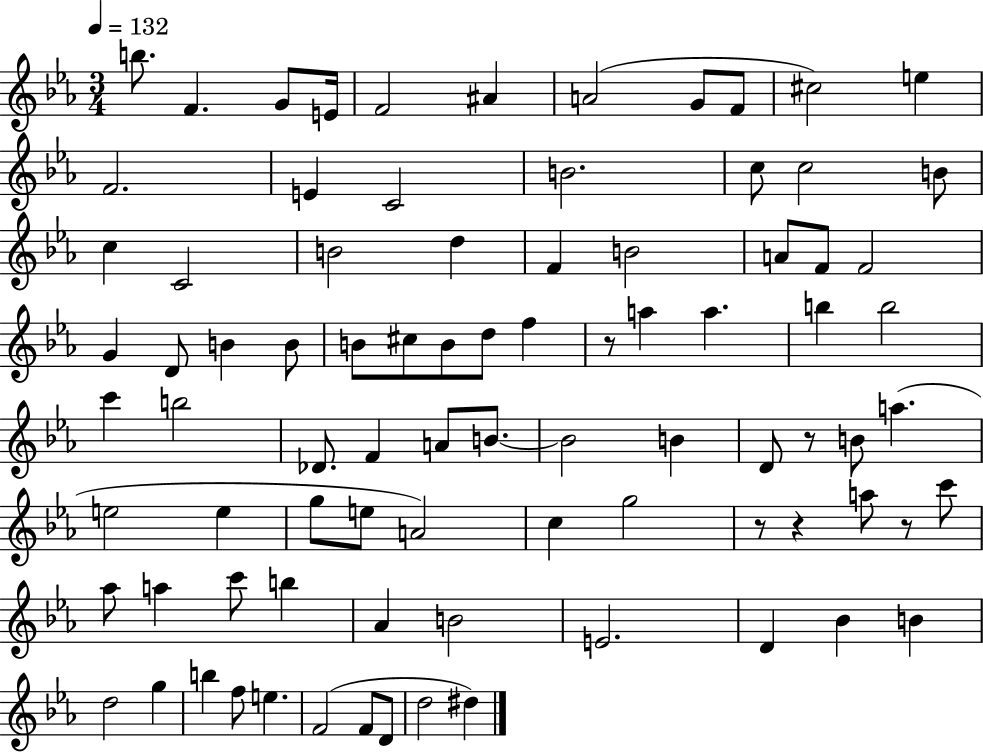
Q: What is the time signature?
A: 3/4